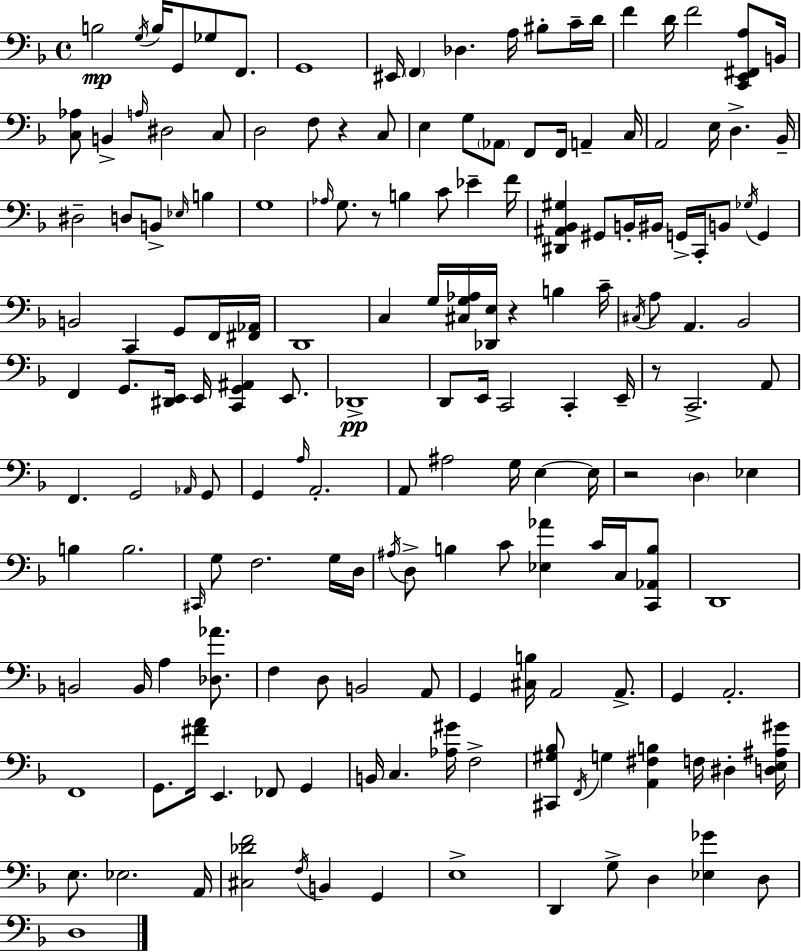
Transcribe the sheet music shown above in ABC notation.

X:1
T:
M:C
L:1/8
K:F clef=bass
!mp!=B,4 {/G,/2} =B,/2 G,, _G, F,,3/2 | G,,8 | ^E,,/2 F,,2 _D,3 A,/2 .^B, !tenuto!C/2 =D/2 | F2 D/2 F4 [C,,E,,^F,,A,] =B,,/2 |
[C,_A,] !accent!=B,,2 {=A,/2} ^D,4 C, | D,4 F, z2 C, | E,2 G, _A,, F,, F,,/2 !tenuto!=A,,2 C,/2 | A,,4 E,/2 !accent!D,3 !tenuto!B,,/2 |
!tenuto!^D,4 =D, !accent!=B,, {_E,/2} =B,2 | G,8 | {_A,/2} G,3/2 z =B,2 C !tenuto!_E2 F/2 | [^D,,^A,,B,,^G,]2 ^G,, .=B,,/2 ^B,,/2 !accent!=G,,/2 .C,,/2 =B,, {/_G,/2} =G,,2 |
=B,,4 C,,2 G,, F,,/2 [^F,,_A,,]/2 | D,,8 | C,2 G,/2 [^C,G,_A,]/2 [_D,,E,]/2 z2 =B,2 !tenuto!=C/2 | {/^C,/2} A, A,,3 B,,4 |
F,,2 G,,3/2 [^D,,E,,]/2 E,,/2 [C,,G,,^A,,]2 E,,3/2 | !pp!!accent!_D,,8 | D,, E,,/2 C,,4 .C,,2 !tenuto!E,,/2 | z !accent!C,,6 A,, |
F,,3 G,,4 {_A,,/2} G,, | G,,2 {A,/2} .A,,6 | A,, ^A,4 G,/2 E,2- E,/2 | z4 D,2 _E,2 |
=B,2 =B,6 | {^C,,/2} G, F,6 G,/2 D,/2 | {/^A,/2} !accent!D, =B,2 C [_E,_A]2 C/2 C,/2 [C,,_A,,=B,] | D,,8 |
=B,,4 =B,,/2 A,2 [_D,_A]3/2 | F,2 D, =B,,4 A,, | G,,2 [^C,=B,]/2 A,,4 !accent!A,,3/2 | G,,2 .A,,6 |
F,,8 | G,,3/2 [^FA]/2 E,,3 _F,, G,,2 | =B,,/2 C,3 [_A,^G]/2 !accent!F,4 | [^C,,^G,B,] {/F,,/2} =G,2 [A,,^F,=B,]2 =F,/2 .^D,2 [=D,E,^A,^G]/2 |
E,3/2 _E,6 A,,/2 | [^C,_DF]4 {/F,/2} =B,,2 G,,2 | !accent!E,8 | D,,2 !accent!G, D,2 [_E,_G]2 D, |
D,8 |]